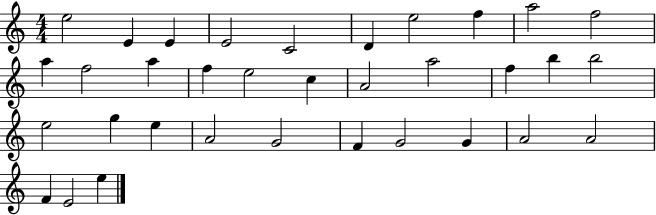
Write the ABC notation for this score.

X:1
T:
M:4/4
L:1/8
K:C
e4 E2 E2 | E4 C4 | D2 e4 f2 | a4 f4 |
a2 f4 a2 | f2 e4 c2 | A4 a4 | f2 b2 b4 |
e4 g2 e2 | A4 G4 | F2 G4 G2 | A4 A4 |
F2 E4 e2 |]